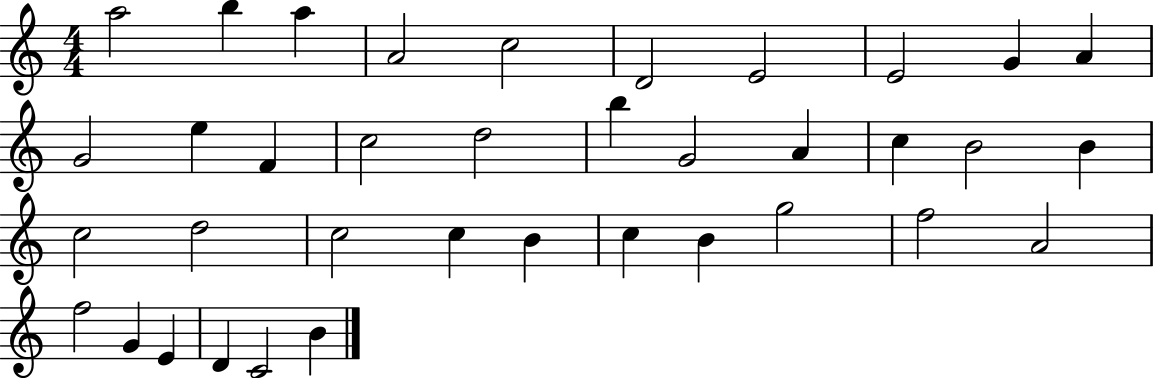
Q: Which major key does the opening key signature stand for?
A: C major